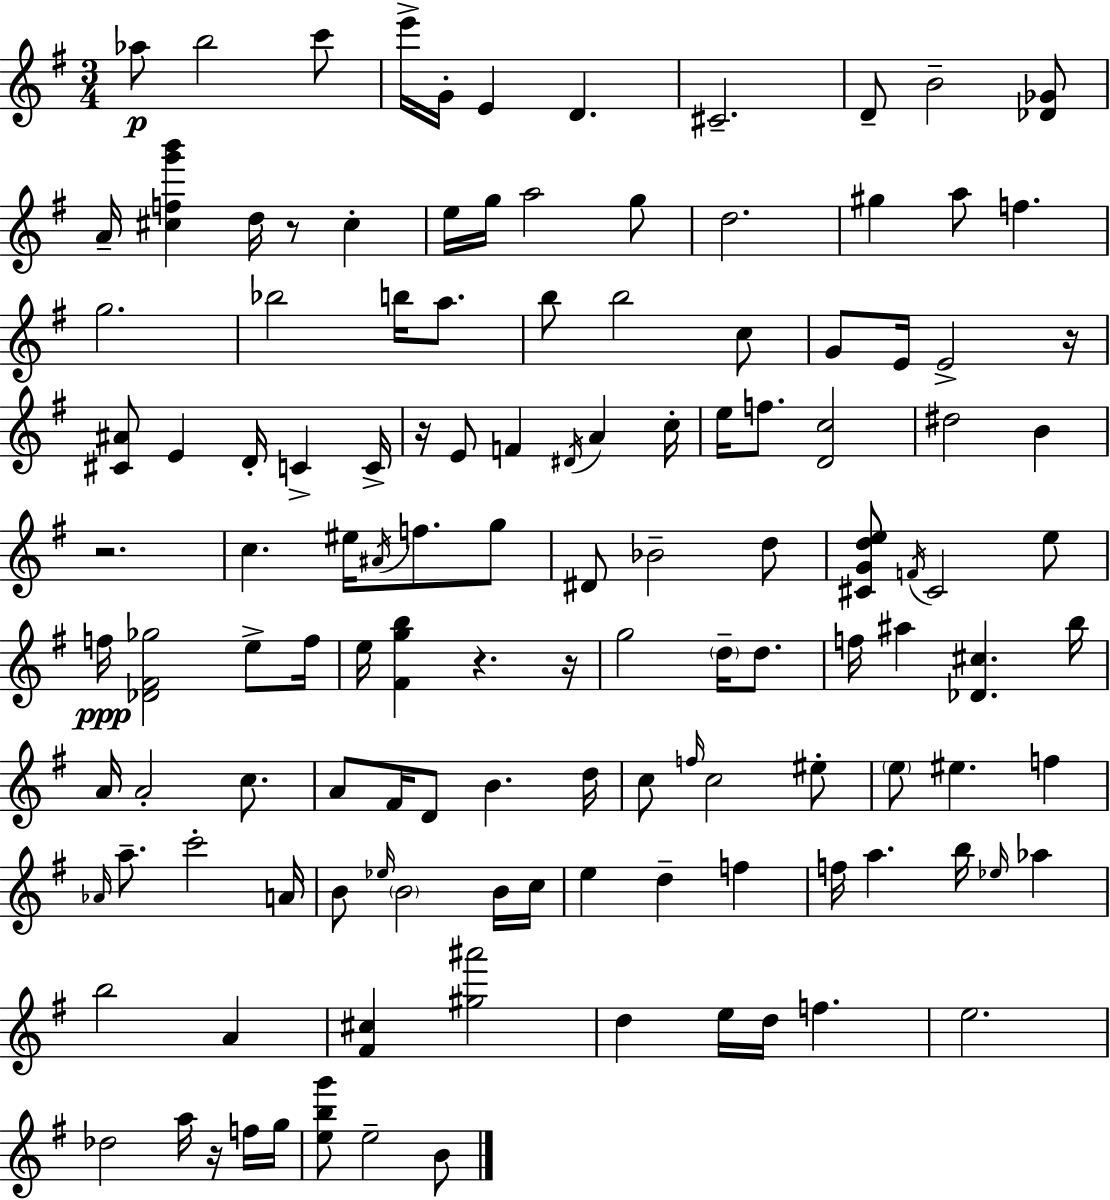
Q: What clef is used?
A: treble